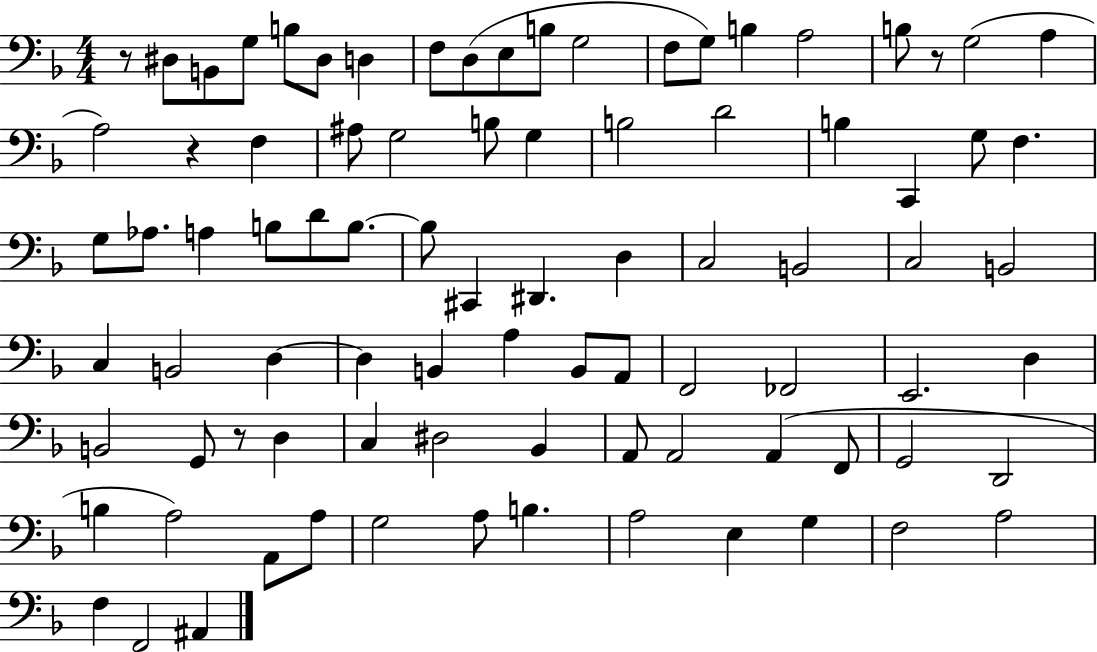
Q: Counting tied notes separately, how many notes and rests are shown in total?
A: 87